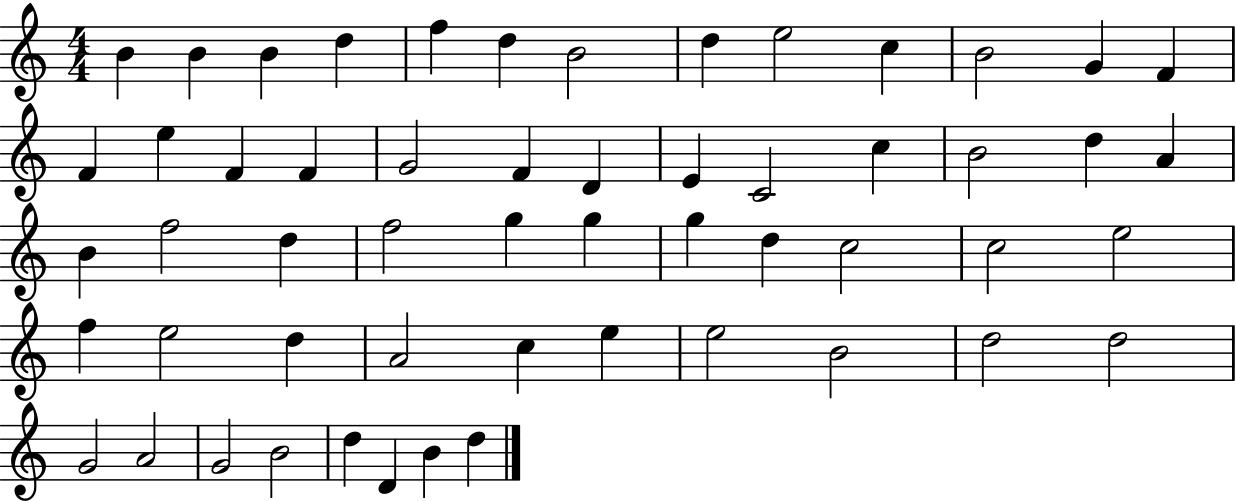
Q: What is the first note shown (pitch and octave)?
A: B4